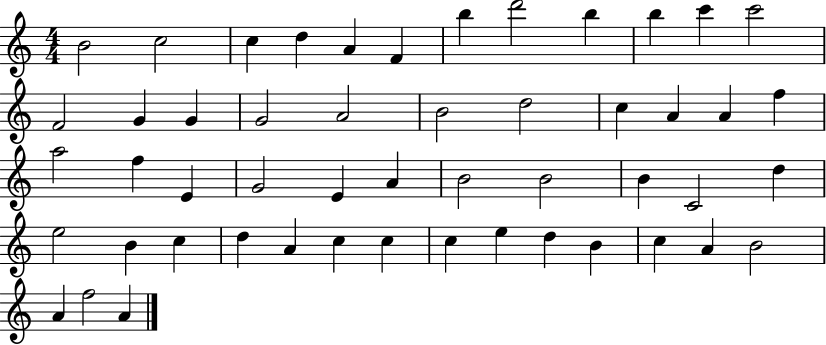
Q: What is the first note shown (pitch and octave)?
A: B4